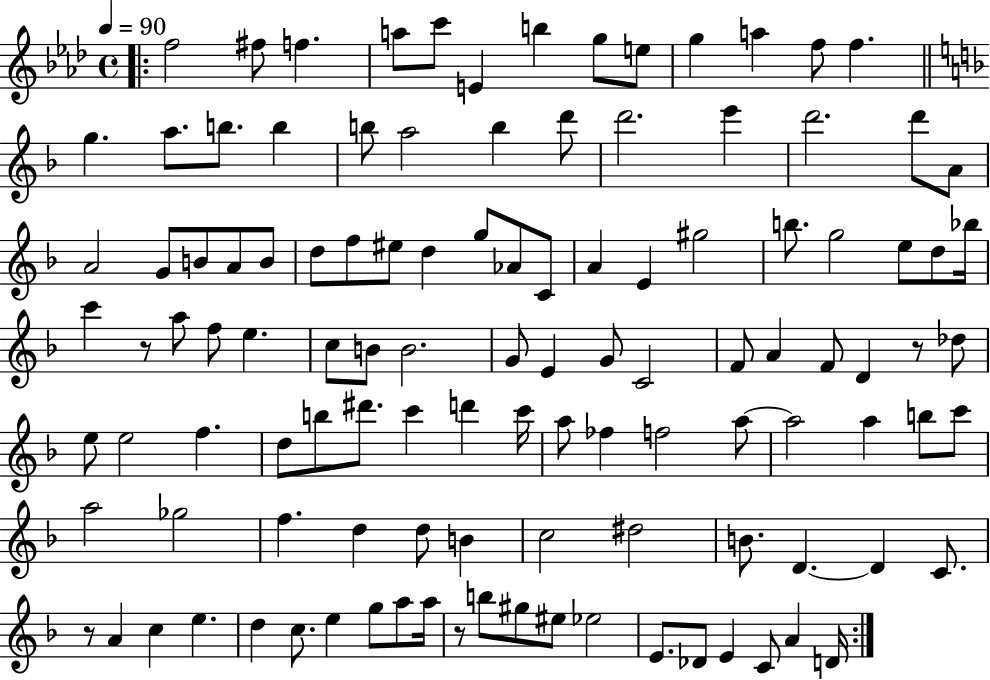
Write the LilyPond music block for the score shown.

{
  \clef treble
  \time 4/4
  \defaultTimeSignature
  \key aes \major
  \tempo 4 = 90
  \repeat volta 2 { \bar ".|:" f''2 fis''8 f''4. | a''8 c'''8 e'4 b''4 g''8 e''8 | g''4 a''4 f''8 f''4. | \bar "||" \break \key f \major g''4. a''8. b''8. b''4 | b''8 a''2 b''4 d'''8 | d'''2. e'''4 | d'''2. d'''8 a'8 | \break a'2 g'8 b'8 a'8 b'8 | d''8 f''8 eis''8 d''4 g''8 aes'8 c'8 | a'4 e'4 gis''2 | b''8. g''2 e''8 d''8 bes''16 | \break c'''4 r8 a''8 f''8 e''4. | c''8 b'8 b'2. | g'8 e'4 g'8 c'2 | f'8 a'4 f'8 d'4 r8 des''8 | \break e''8 e''2 f''4. | d''8 b''8 dis'''8. c'''4 d'''4 c'''16 | a''8 fes''4 f''2 a''8~ | a''2 a''4 b''8 c'''8 | \break a''2 ges''2 | f''4. d''4 d''8 b'4 | c''2 dis''2 | b'8. d'4.~ d'4 c'8. | \break r8 a'4 c''4 e''4. | d''4 c''8. e''4 g''8 a''8 a''16 | r8 b''8 gis''8 eis''8 ees''2 | e'8. des'8 e'4 c'8 a'4 d'16 | \break }
}